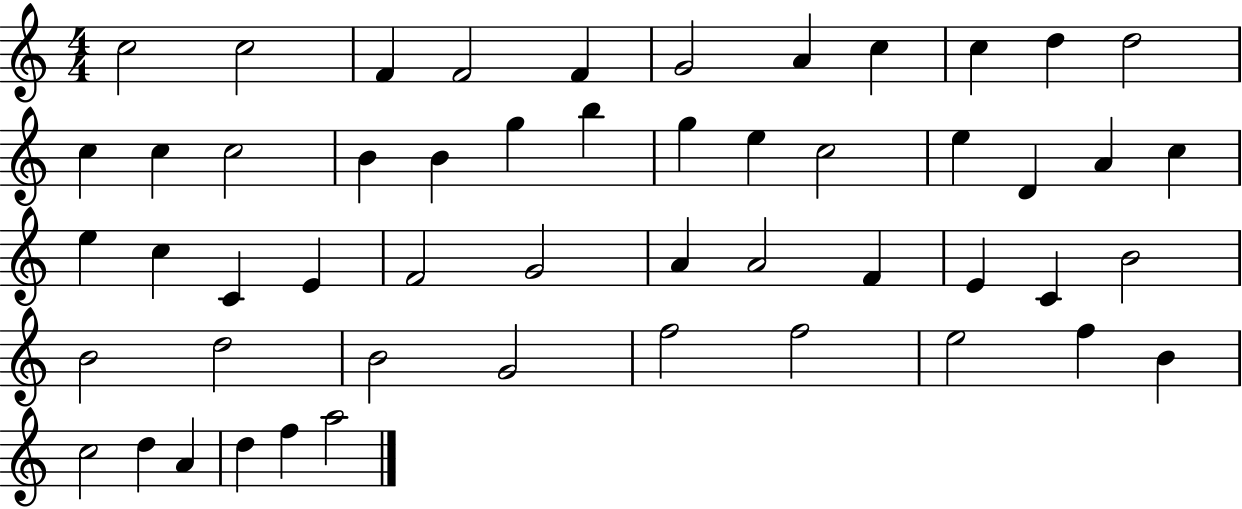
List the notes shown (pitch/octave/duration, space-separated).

C5/h C5/h F4/q F4/h F4/q G4/h A4/q C5/q C5/q D5/q D5/h C5/q C5/q C5/h B4/q B4/q G5/q B5/q G5/q E5/q C5/h E5/q D4/q A4/q C5/q E5/q C5/q C4/q E4/q F4/h G4/h A4/q A4/h F4/q E4/q C4/q B4/h B4/h D5/h B4/h G4/h F5/h F5/h E5/h F5/q B4/q C5/h D5/q A4/q D5/q F5/q A5/h